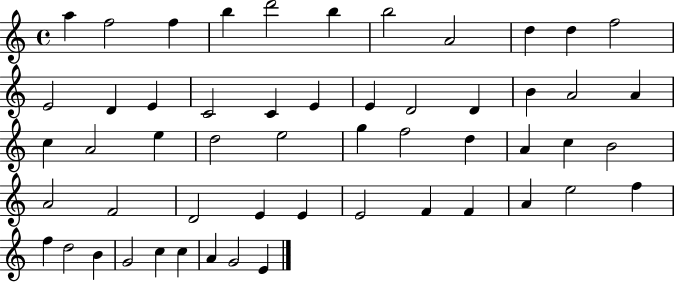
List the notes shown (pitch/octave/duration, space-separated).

A5/q F5/h F5/q B5/q D6/h B5/q B5/h A4/h D5/q D5/q F5/h E4/h D4/q E4/q C4/h C4/q E4/q E4/q D4/h D4/q B4/q A4/h A4/q C5/q A4/h E5/q D5/h E5/h G5/q F5/h D5/q A4/q C5/q B4/h A4/h F4/h D4/h E4/q E4/q E4/h F4/q F4/q A4/q E5/h F5/q F5/q D5/h B4/q G4/h C5/q C5/q A4/q G4/h E4/q